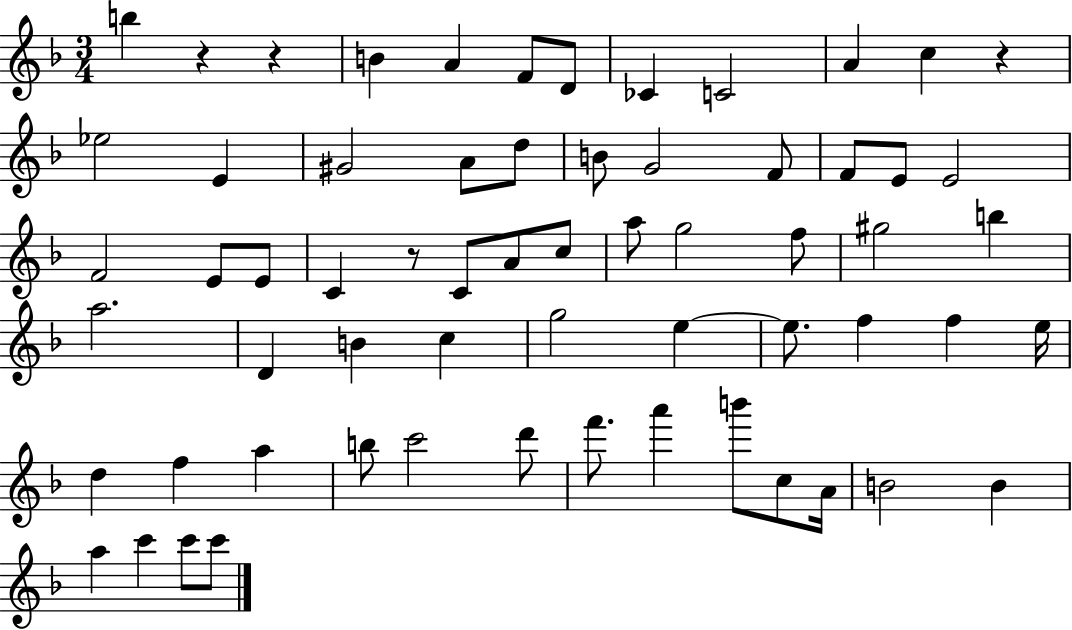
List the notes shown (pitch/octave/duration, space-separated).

B5/q R/q R/q B4/q A4/q F4/e D4/e Cb4/q C4/h A4/q C5/q R/q Eb5/h E4/q G#4/h A4/e D5/e B4/e G4/h F4/e F4/e E4/e E4/h F4/h E4/e E4/e C4/q R/e C4/e A4/e C5/e A5/e G5/h F5/e G#5/h B5/q A5/h. D4/q B4/q C5/q G5/h E5/q E5/e. F5/q F5/q E5/s D5/q F5/q A5/q B5/e C6/h D6/e F6/e. A6/q B6/e C5/e A4/s B4/h B4/q A5/q C6/q C6/e C6/e